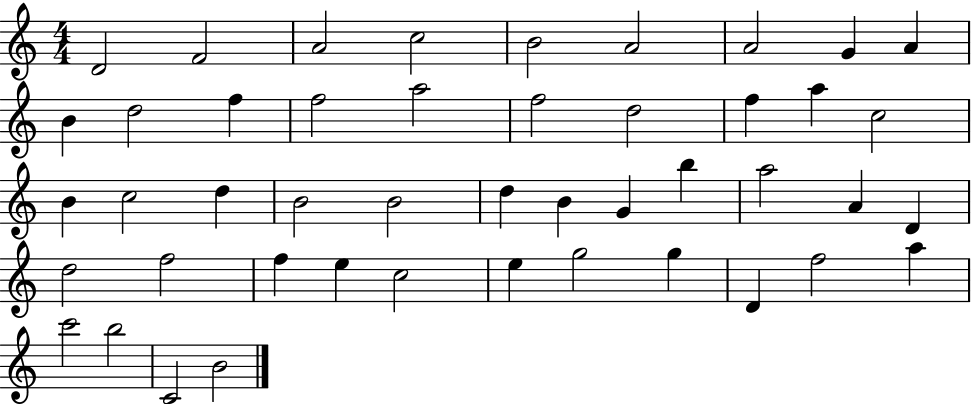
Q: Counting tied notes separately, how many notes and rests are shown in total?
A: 46